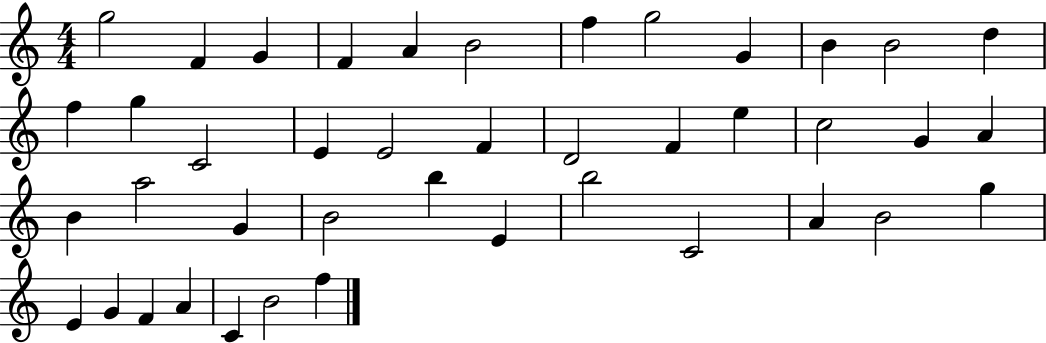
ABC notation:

X:1
T:
M:4/4
L:1/8
K:C
g4 F2 G2 | F2 A2 B4 | f2 g4 G2 | B2 B4 d2 |
f2 g2 C4 | E2 E4 F2 | D4 F2 e2 | c4 G2 A2 |
B2 a4 G2 | B4 b2 E2 | b4 C4 | A2 B4 g2 |
E2 G2 F2 A2 | C2 B4 f2 |]